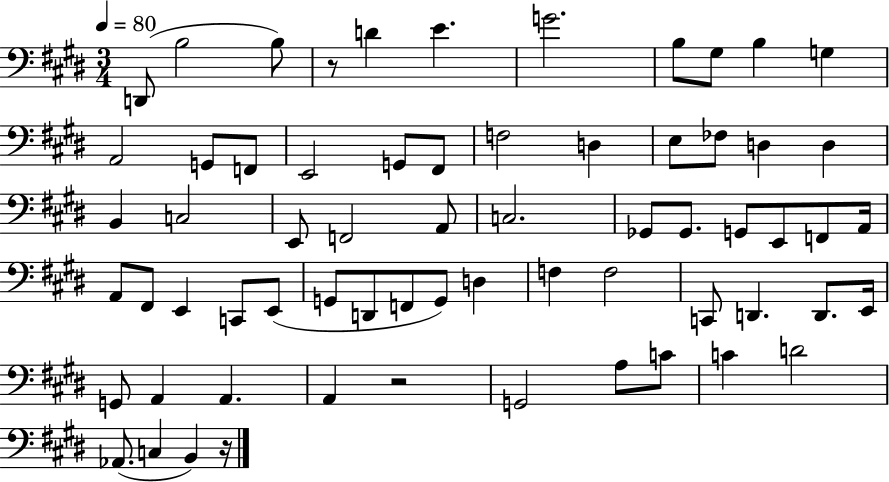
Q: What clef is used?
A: bass